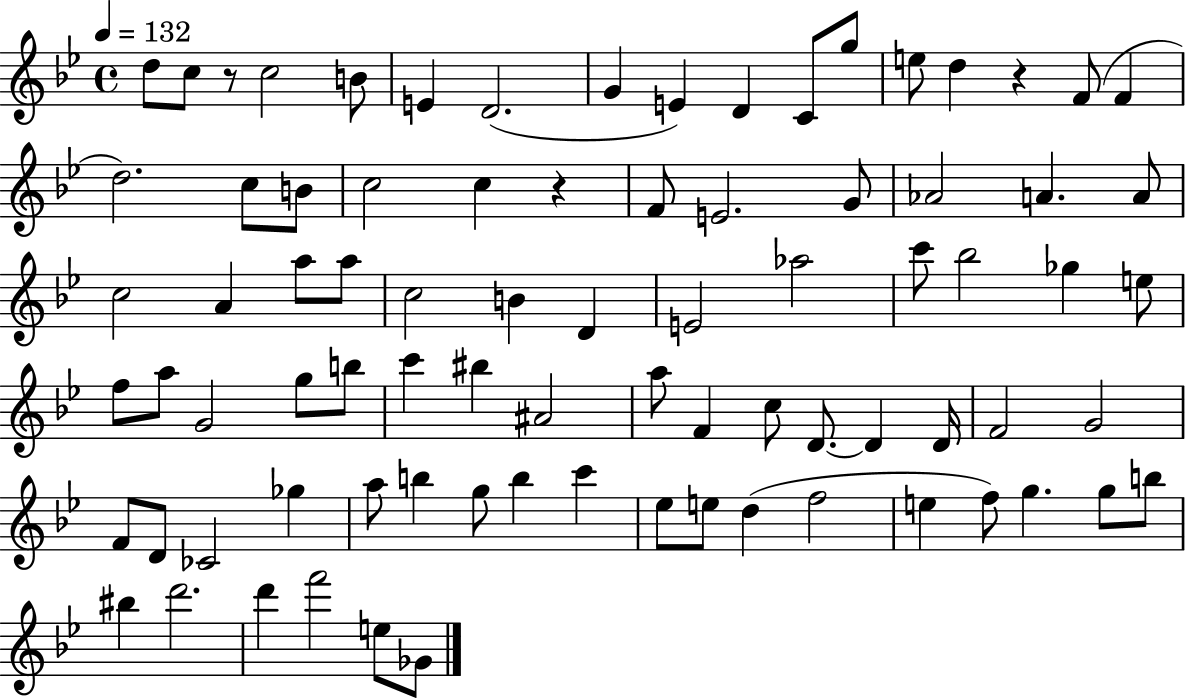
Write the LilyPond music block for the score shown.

{
  \clef treble
  \time 4/4
  \defaultTimeSignature
  \key bes \major
  \tempo 4 = 132
  d''8 c''8 r8 c''2 b'8 | e'4 d'2.( | g'4 e'4) d'4 c'8 g''8 | e''8 d''4 r4 f'8( f'4 | \break d''2.) c''8 b'8 | c''2 c''4 r4 | f'8 e'2. g'8 | aes'2 a'4. a'8 | \break c''2 a'4 a''8 a''8 | c''2 b'4 d'4 | e'2 aes''2 | c'''8 bes''2 ges''4 e''8 | \break f''8 a''8 g'2 g''8 b''8 | c'''4 bis''4 ais'2 | a''8 f'4 c''8 d'8.~ d'4 d'16 | f'2 g'2 | \break f'8 d'8 ces'2 ges''4 | a''8 b''4 g''8 b''4 c'''4 | ees''8 e''8 d''4( f''2 | e''4 f''8) g''4. g''8 b''8 | \break bis''4 d'''2. | d'''4 f'''2 e''8 ges'8 | \bar "|."
}